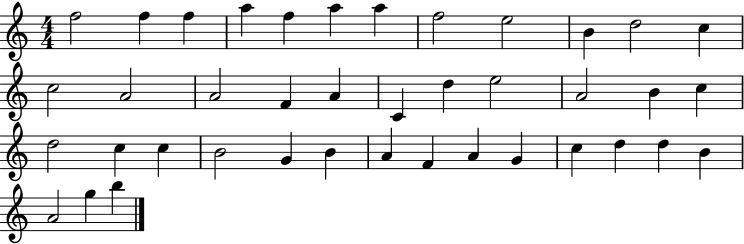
F5/h F5/q F5/q A5/q F5/q A5/q A5/q F5/h E5/h B4/q D5/h C5/q C5/h A4/h A4/h F4/q A4/q C4/q D5/q E5/h A4/h B4/q C5/q D5/h C5/q C5/q B4/h G4/q B4/q A4/q F4/q A4/q G4/q C5/q D5/q D5/q B4/q A4/h G5/q B5/q